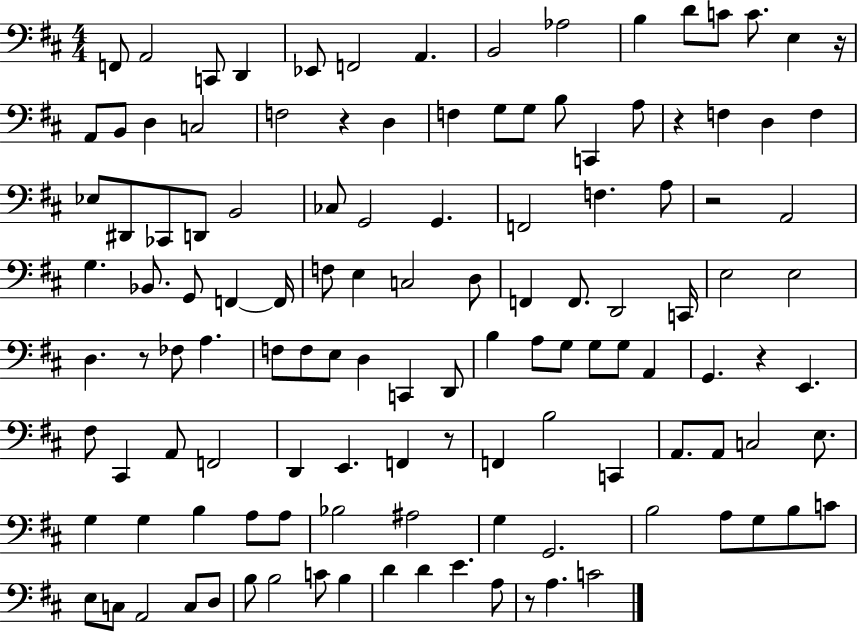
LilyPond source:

{
  \clef bass
  \numericTimeSignature
  \time 4/4
  \key d \major
  f,8 a,2 c,8 d,4 | ees,8 f,2 a,4. | b,2 aes2 | b4 d'8 c'8 c'8. e4 r16 | \break a,8 b,8 d4 c2 | f2 r4 d4 | f4 g8 g8 b8 c,4 a8 | r4 f4 d4 f4 | \break ees8 dis,8 ces,8 d,8 b,2 | ces8 g,2 g,4. | f,2 f4. a8 | r2 a,2 | \break g4. bes,8. g,8 f,4~ f,16 | f8 e4 c2 d8 | f,4 f,8. d,2 c,16 | e2 e2 | \break d4. r8 fes8 a4. | f8 f8 e8 d4 c,4 d,8 | b4 a8 g8 g8 g8 a,4 | g,4. r4 e,4. | \break fis8 cis,4 a,8 f,2 | d,4 e,4. f,4 r8 | f,4 b2 c,4 | a,8. a,8 c2 e8. | \break g4 g4 b4 a8 a8 | bes2 ais2 | g4 g,2. | b2 a8 g8 b8 c'8 | \break e8 c8 a,2 c8 d8 | b8 b2 c'8 b4 | d'4 d'4 e'4. a8 | r8 a4. c'2 | \break \bar "|."
}